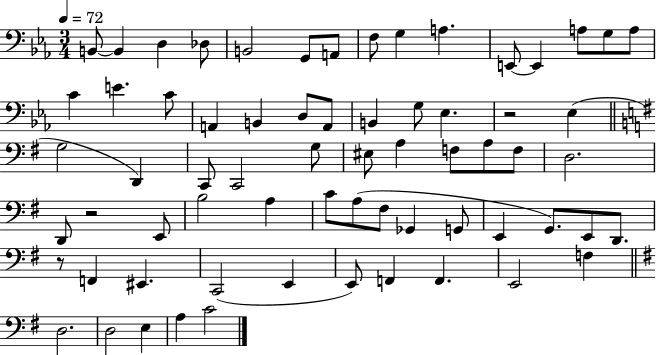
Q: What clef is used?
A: bass